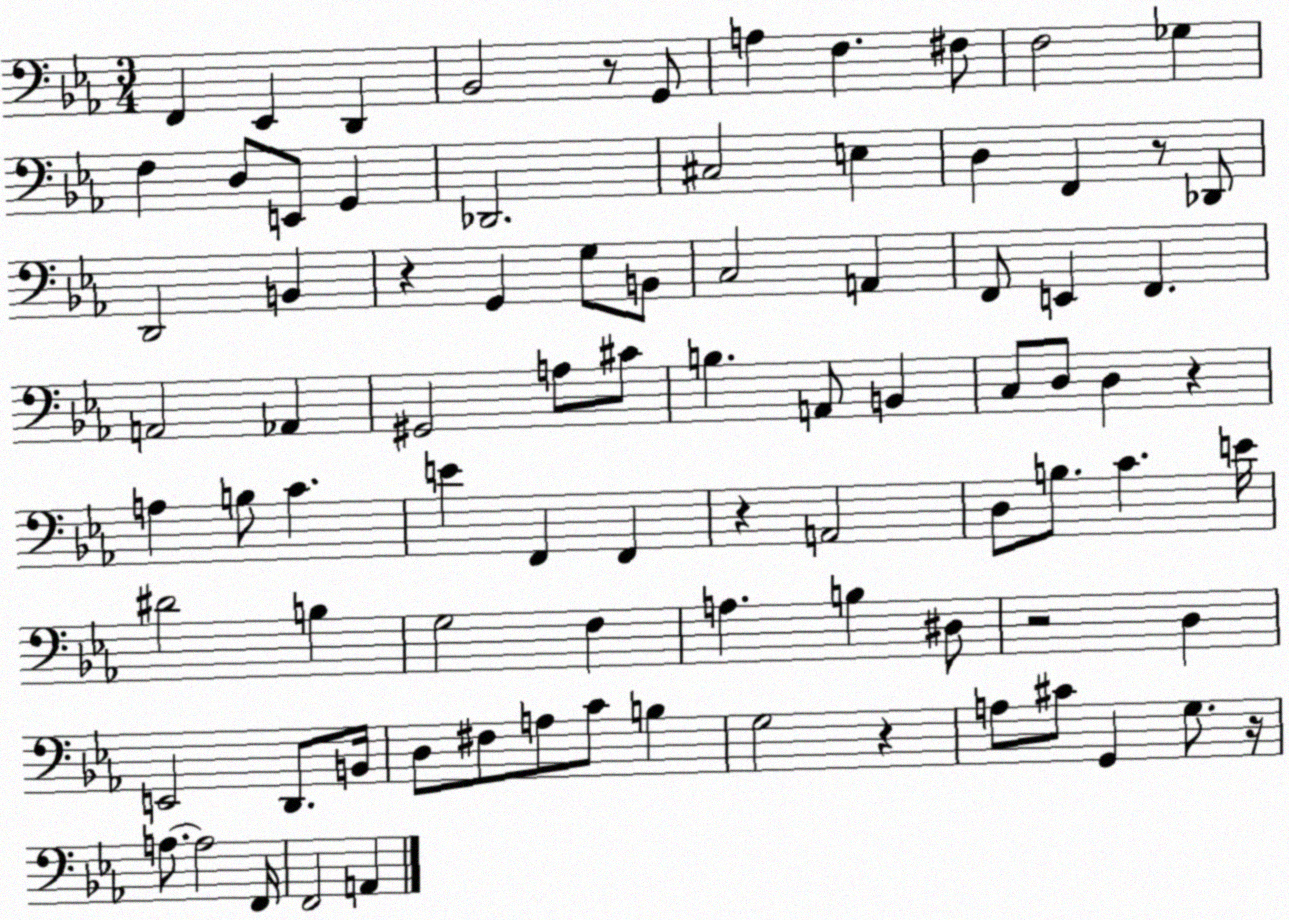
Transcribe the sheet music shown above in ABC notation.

X:1
T:
M:3/4
L:1/8
K:Eb clef=bass
F,,2 E,,2 D,,2 | B,,4 z G,, | =A,2 F,3 ^F, | F,4 _G,2 |
F,2 D, =E,, G,,2 | _D,,6 | ^C,4 =E,2 | D,2 F,,2 z _D,, |
D,,4 =B,,2 | z2 G,,2 G, =B,, | C,4 =A,,2 | F,, =E,,2 F,,3 |
=A,,4 _A,,2 | ^G,,4 =A, ^C | =B,3 =A,, =B,,2 | C, D, D,2 z2 |
=A,2 =B, C3 | =E2 F,,2 F,,2 | z2 =A,,4 | D, =B,3/2 C3 =E/2 |
^D4 =B,2 | G,4 F,2 | =A,3 =B,2 ^D, | z4 D,2 |
=E,,4 D,,3/2 =B,,/2 | D, ^F, =A, C =B,2 | G,4 z2 | =A, ^C G,,2 G,3/2 z/2 |
=A,3/2- =A,4 F,,/2 | F,,4 =A,,2 |]